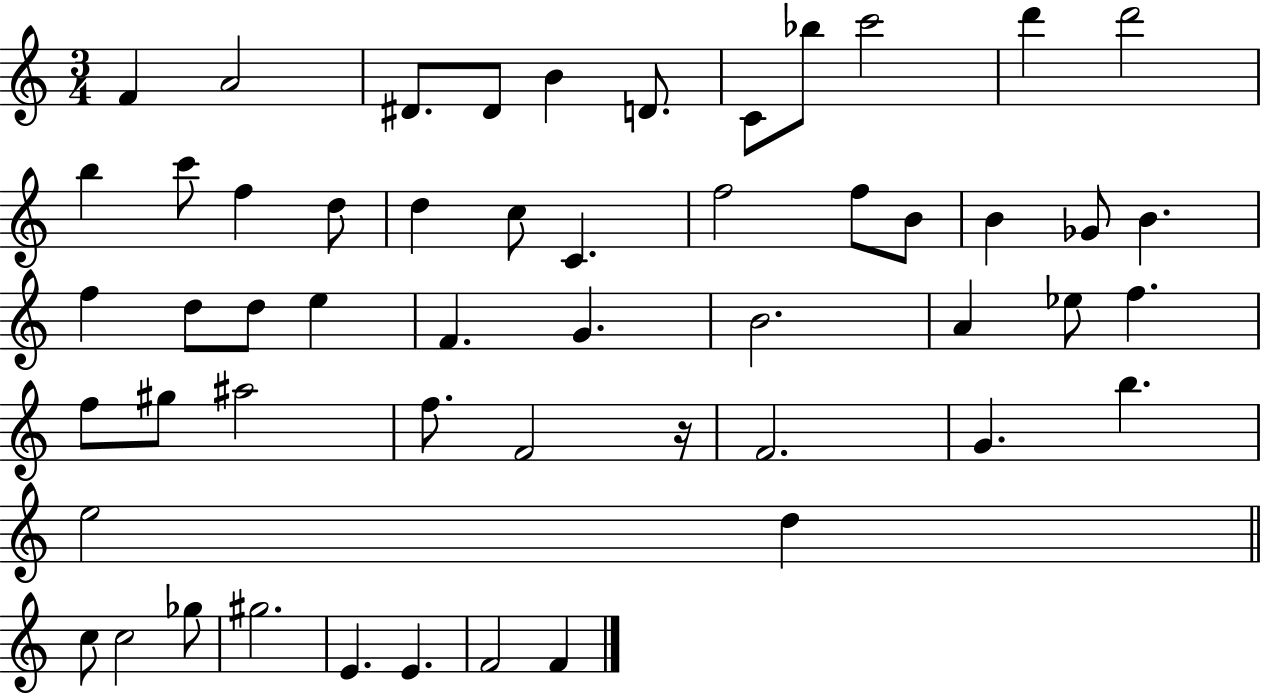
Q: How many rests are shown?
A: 1